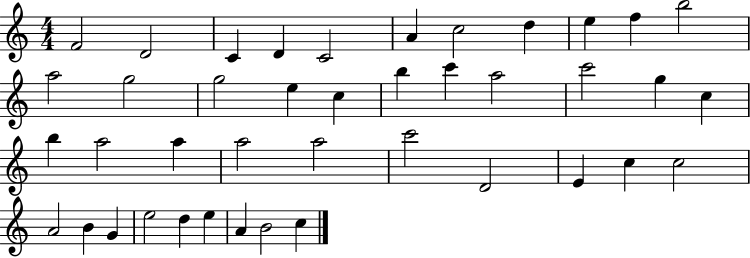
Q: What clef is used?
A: treble